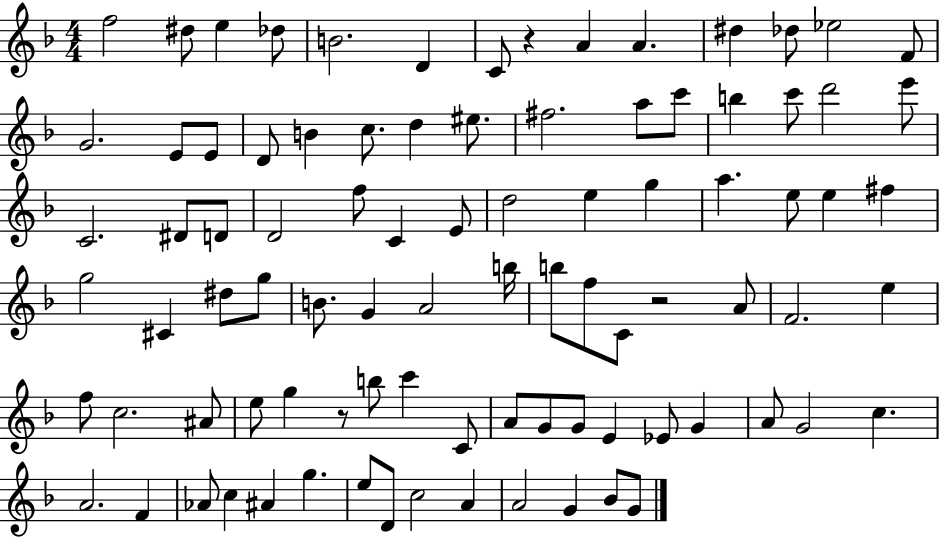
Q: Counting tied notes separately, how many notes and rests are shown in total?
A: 90